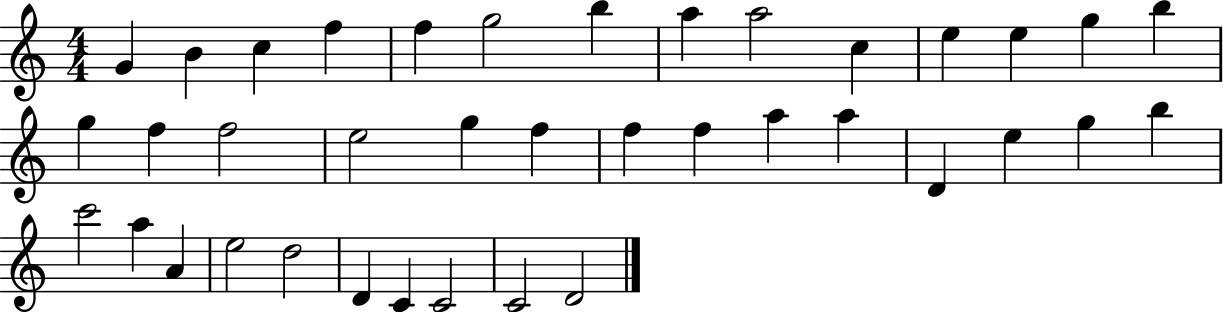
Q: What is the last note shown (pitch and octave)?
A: D4